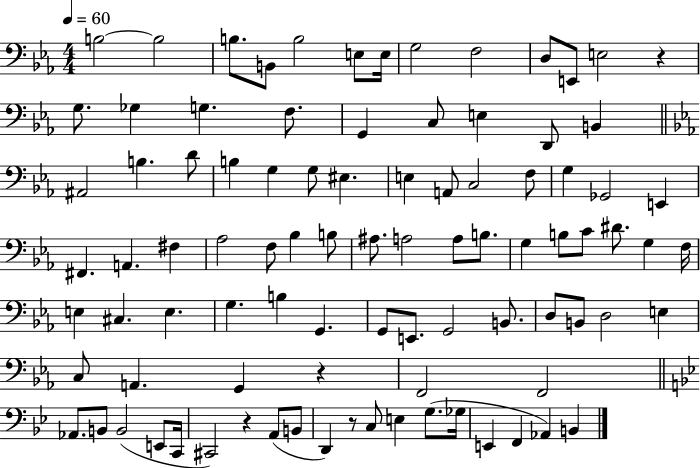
X:1
T:
M:4/4
L:1/8
Q:1/4=60
K:Eb clef=bass
=B,4- =B,4 | =B,3/2 =B,, =B,4 =E, =E,/2 | G,4 F,4 | D, =E,, =E,4 z2 |
G,3/2 _G,2 =G,3 F,3/2 | G,,2 C, =E,2 D,, =B,,2 ||
K:Eb clef=bass
^A,,4 =B,3 D | =B,2 G,2 G, ^E,3 | =E,2 =A,, C,4 F, | G,2 _G,,4 =E,,2 |
^F,,3 =A,,3 ^F,2 | A,4 F, B,2 =B, | ^A,3/2 =A,4 =A, =B,3/2 | G,2 =B, C ^D3/2 G,2 F,/2 |
=E,2 ^C,3 =E,3 | G,3 =B,2 G,,3 | G,, =E,,3/2 G,,4 =B,,3/2 | D, =B,, D,4 =E,2 |
C, =A,,3 G,,2 z2 | F,,4 F,,4 ||
K:Bb clef=bass
_A,,3/2 =B,, (=B,,4 =E,, C,,/2 | ^C,,4) z2 (A,, =B,, | D,,2) z C, =E,2 (G,3/2 _G,/2 | =E,,2 F,,2 _A,,2) =B,,2 |]